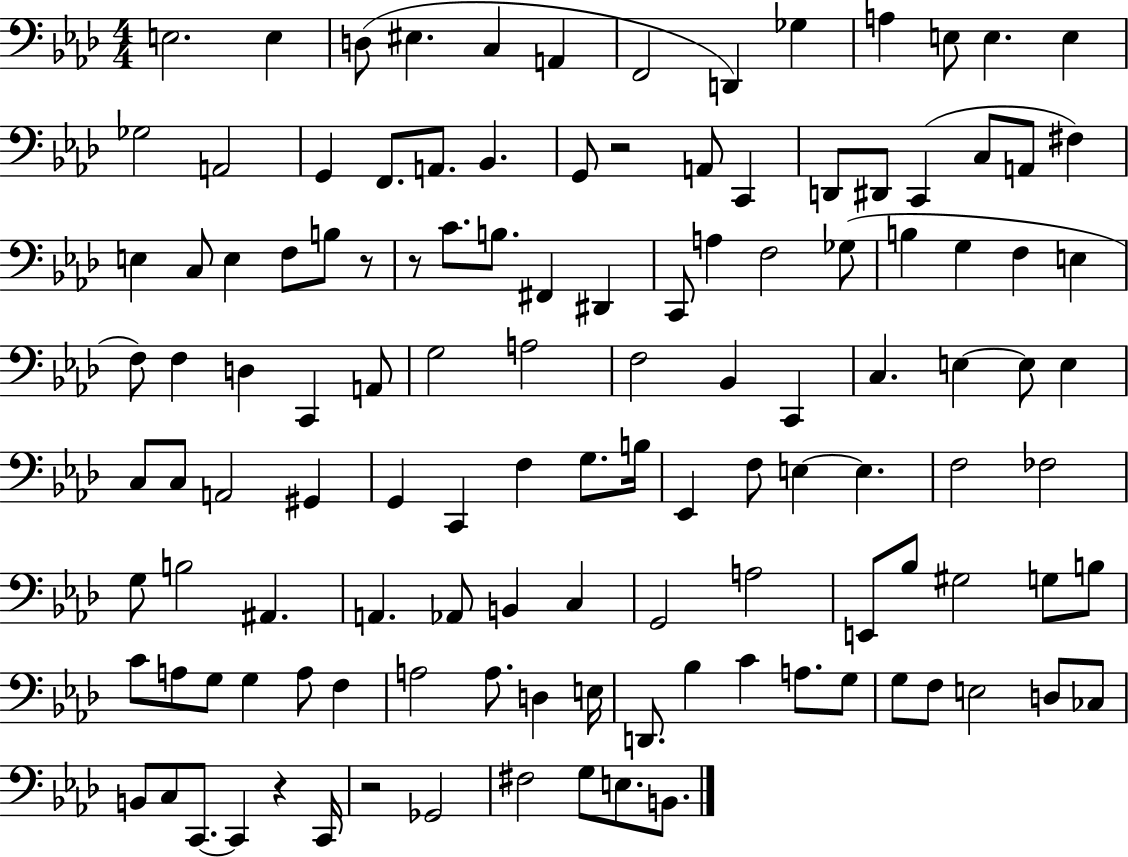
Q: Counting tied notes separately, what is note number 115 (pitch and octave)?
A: F#3